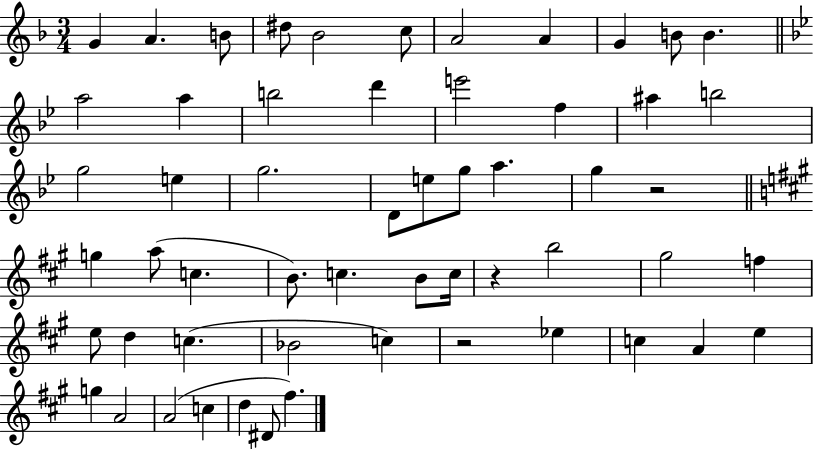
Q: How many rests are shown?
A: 3